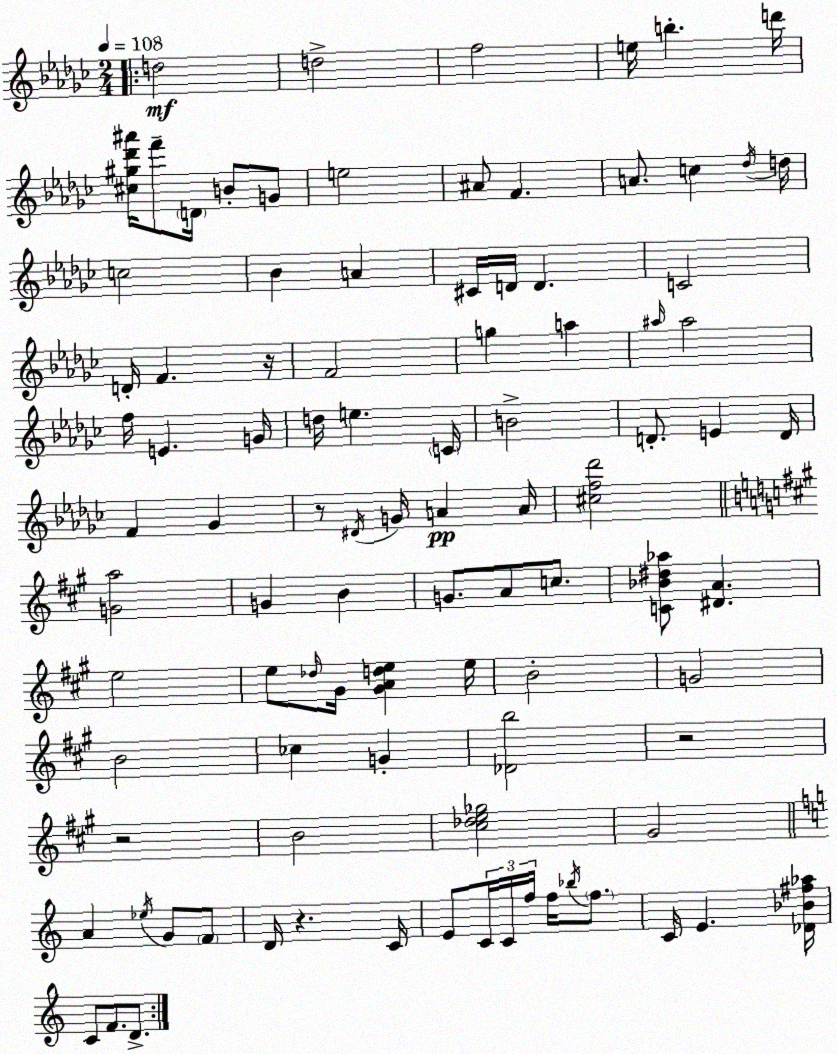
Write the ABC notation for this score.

X:1
T:
M:2/4
L:1/8
Q:1/4=108
K:Ebm
|: !mf!=d4 | !accent!=d4 | f4 | =e/2 .=b3 =d'/2 |
[^c^gd'^a']/2 !tenuto!f' =D/2 .=B =G | =e4 | ^A F3 | =A3/2 =c2 {/d/2} =d/2 |
=c4 | B2 =A2 | ^C/2 =D/2 =D3 | =C4 |
.=D/2 F3 z/2 | F4 | =g2 =a2 | {^a/2} ^a4 |
f/2 =E3 =G/2 | =d/2 =e3 =C/2 | !accent!=B4 | .=D3/2 =E2 =D/2 |
F2 G2 | z {/^D/2} =G/2 !pp!=A2 =A/2 | [^cfd']4 ||
K:A
[=Ga]4 | =G2 B2 | =G3/2 A =c3/2 | [=C_B^d_a] [^D=A]3 |
e4 | e {_d/2} G/2 [GA=de]2 e/2 | .B4 | =G4 |
B4 | _c2 .=G2 | [_Db]4 | z4 |
z4 | B4 | [c_de_g]4 | G4 ||
K:C
A2 {/_e/2} G F | D/2 z3 C/2 | E (3C/2 C/2 f/2 f/2 {/_b/2} f3/2 | C/2 E3 [_D_B^f_a]/2 |
C F3/2 !accent!D3/2 :|